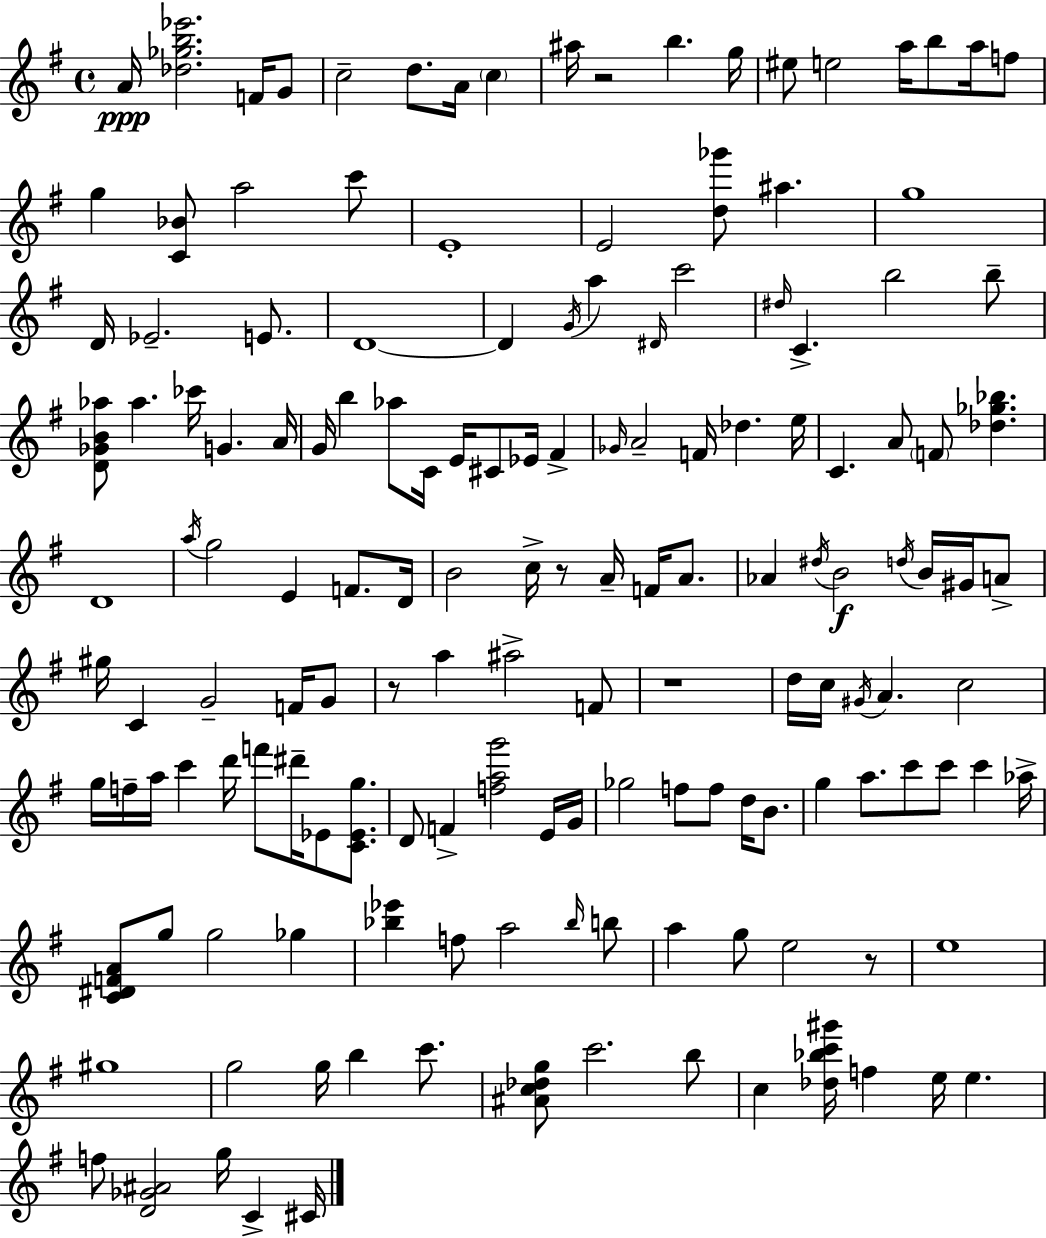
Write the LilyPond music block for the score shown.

{
  \clef treble
  \time 4/4
  \defaultTimeSignature
  \key e \minor
  a'16\ppp <des'' ges'' b'' ees'''>2. f'16 g'8 | c''2-- d''8. a'16 \parenthesize c''4 | ais''16 r2 b''4. g''16 | eis''8 e''2 a''16 b''8 a''16 f''8 | \break g''4 <c' bes'>8 a''2 c'''8 | e'1-. | e'2 <d'' ges'''>8 ais''4. | g''1 | \break d'16 ees'2.-- e'8. | d'1~ | d'4 \acciaccatura { g'16 } a''4 \grace { dis'16 } c'''2 | \grace { dis''16 } c'4.-> b''2 b''8-- | \break <d' ges' b' aes''>8 aes''4. ces'''16 g'4. a'16 | g'16 b''4 aes''8 c'16 e'16 cis'8 ees'16 fis'4-> | \grace { ges'16 } a'2-- f'16 des''4. e''16 | c'4. a'8 \parenthesize f'8 <des'' ges'' bes''>4. | \break d'1 | \acciaccatura { a''16 } g''2 e'4 f'8. d'16 | b'2 c''16-> r8 a'16-- f'16 a'8. | aes'4 \acciaccatura { dis''16 } b'2\f \acciaccatura { d''16 } b'16 gis'16 a'8-> | \break gis''16 c'4 g'2-- f'16 g'8 | r8 a''4 ais''2-> f'8 | r1 | d''16 c''16 \acciaccatura { gis'16 } a'4. c''2 | \break g''16 f''16-- a''16 c'''4 d'''16 f'''8 dis'''16-- ees'8 <c' ees' g''>8. | d'8 f'4-> <f'' a'' g'''>2 e'16 g'16 | ges''2 f''8 f''8 d''16 b'8. | g''4 a''8. c'''8 c'''8 c'''4 aes''16-> | \break <c' dis' f' a'>8 g''8 g''2 ges''4 | <bes'' ees'''>4 f''8 a''2 \grace { bes''16 } b''8 | a''4 g''8 e''2 r8 | e''1 | \break gis''1 | g''2 g''16 b''4 c'''8. | <ais' c'' des'' g''>8 c'''2. b''8 | c''4 <des'' bes'' c''' gis'''>16 f''4 e''16 e''4. | \break f''8 <d' ges' ais'>2 g''16 c'4-> cis'16 | \bar "|."
}